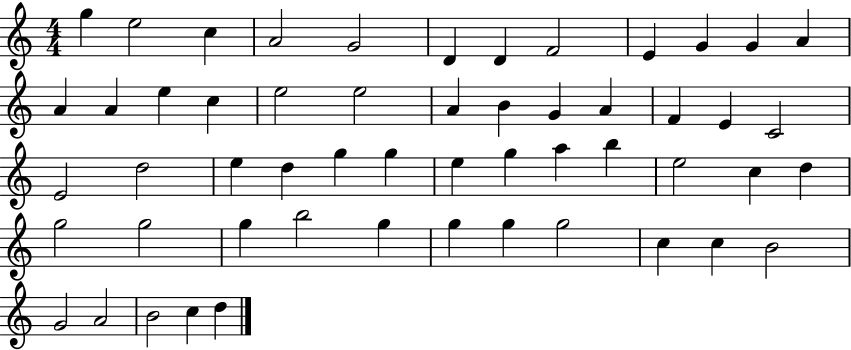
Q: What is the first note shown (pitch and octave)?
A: G5